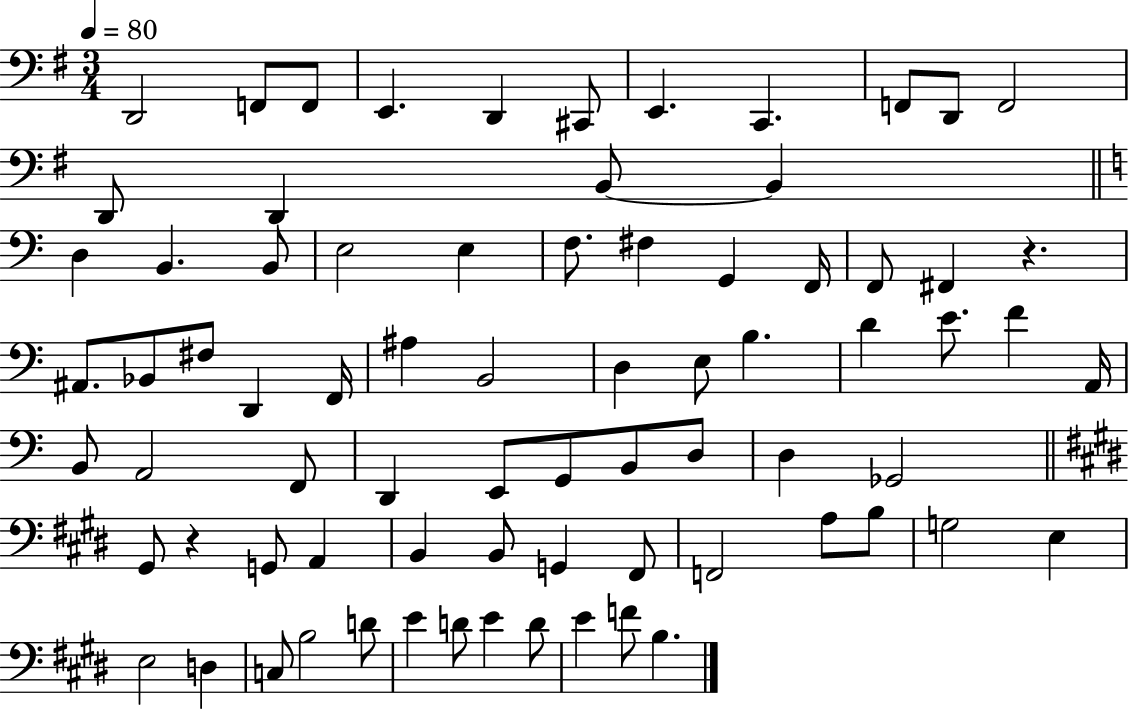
{
  \clef bass
  \numericTimeSignature
  \time 3/4
  \key g \major
  \tempo 4 = 80
  d,2 f,8 f,8 | e,4. d,4 cis,8 | e,4. c,4. | f,8 d,8 f,2 | \break d,8 d,4 b,8~ b,4 | \bar "||" \break \key a \minor d4 b,4. b,8 | e2 e4 | f8. fis4 g,4 f,16 | f,8 fis,4 r4. | \break ais,8. bes,8 fis8 d,4 f,16 | ais4 b,2 | d4 e8 b4. | d'4 e'8. f'4 a,16 | \break b,8 a,2 f,8 | d,4 e,8 g,8 b,8 d8 | d4 ges,2 | \bar "||" \break \key e \major gis,8 r4 g,8 a,4 | b,4 b,8 g,4 fis,8 | f,2 a8 b8 | g2 e4 | \break e2 d4 | c8 b2 d'8 | e'4 d'8 e'4 d'8 | e'4 f'8 b4. | \break \bar "|."
}